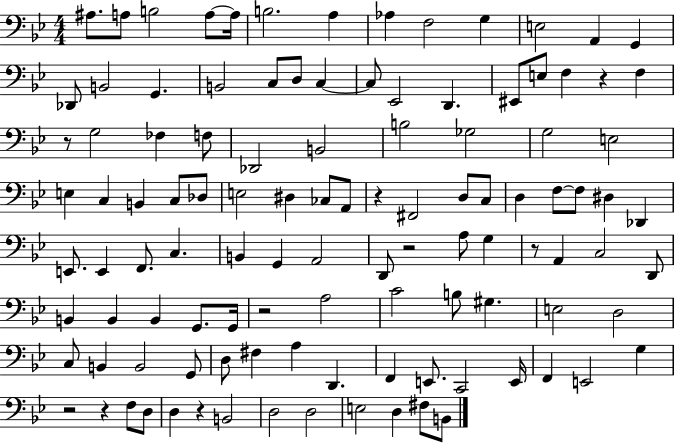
A#3/e. A3/e B3/h A3/e A3/s B3/h. A3/q Ab3/q F3/h G3/q E3/h A2/q G2/q Db2/e B2/h G2/q. B2/h C3/e D3/e C3/q C3/e Eb2/h D2/q. E#2/e E3/e F3/q R/q F3/q R/e G3/h Fb3/q F3/e Db2/h B2/h B3/h Gb3/h G3/h E3/h E3/q C3/q B2/q C3/e Db3/e E3/h D#3/q Cb3/e A2/e R/q F#2/h D3/e C3/e D3/q F3/e F3/e D#3/q Db2/q E2/e. E2/q F2/e. C3/q. B2/q G2/q A2/h D2/e R/h A3/e G3/q R/e A2/q C3/h D2/e B2/q B2/q B2/q G2/e. G2/s R/h A3/h C4/h B3/e G#3/q. E3/h D3/h C3/e B2/q B2/h G2/e D3/e F#3/q A3/q D2/q. F2/q E2/e. C2/h E2/s F2/q E2/h G3/q R/h R/q F3/e D3/e D3/q R/q B2/h D3/h D3/h E3/h D3/q F#3/e B2/e